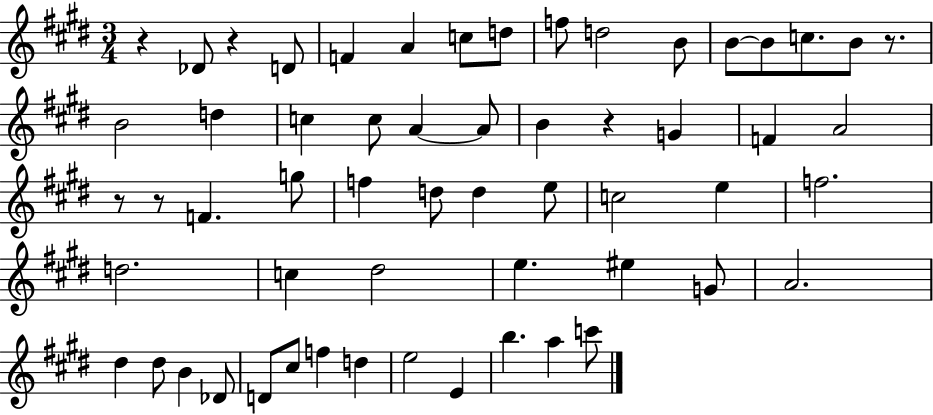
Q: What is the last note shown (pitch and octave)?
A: C6